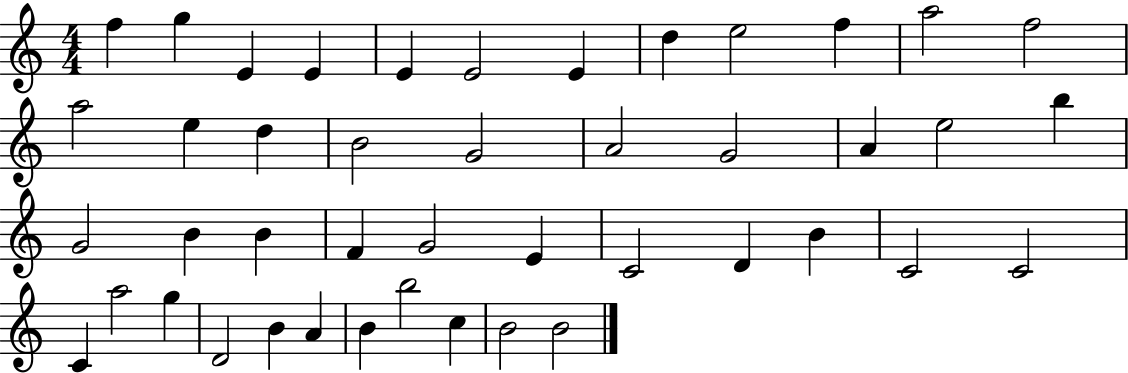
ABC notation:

X:1
T:
M:4/4
L:1/8
K:C
f2 g2 E2 E2 | E2 E4 E2 | d2 e4 f2 | a4 f4 |
a4 e2 d2 | B4 G4 | A4 G4 | A2 e4 b2 |
G4 B2 B2 | F2 G4 E2 | C4 D2 B2 | C4 C4 |
C2 a4 g2 | D4 B2 A2 | B2 b4 c2 | B4 B4 |]